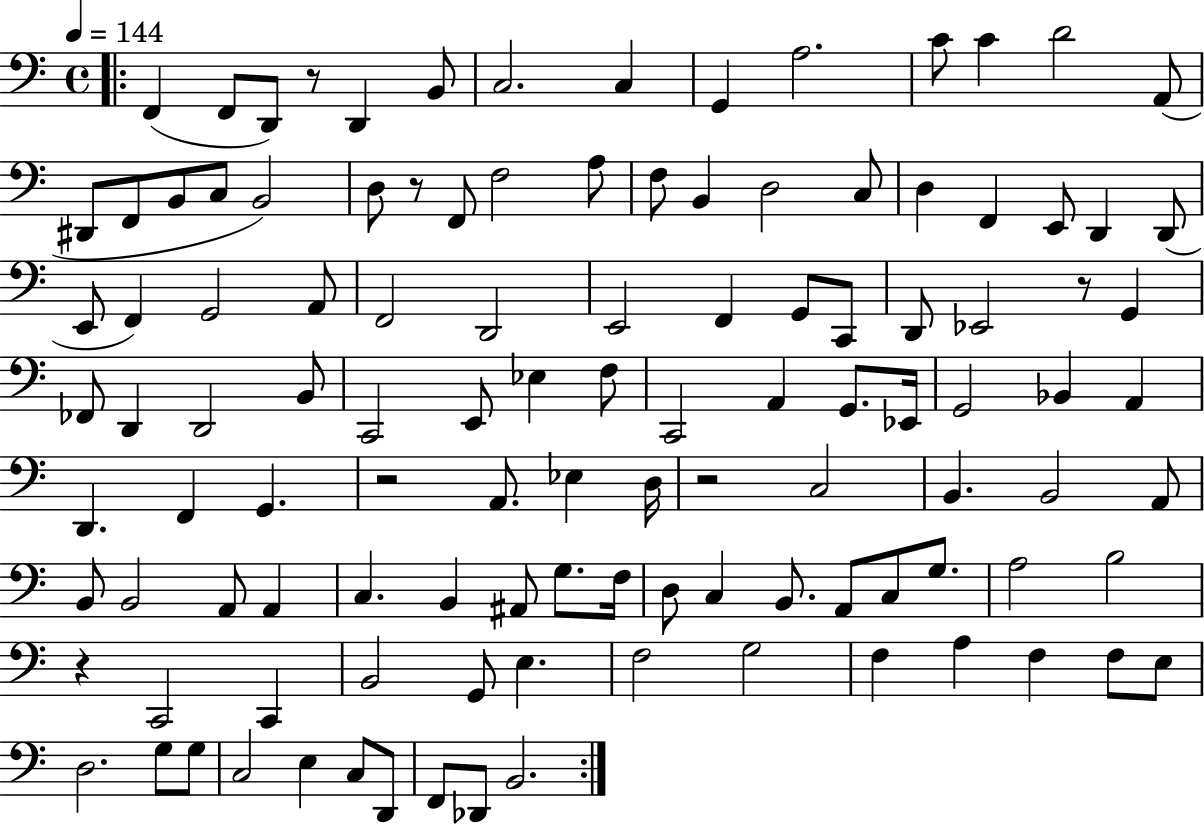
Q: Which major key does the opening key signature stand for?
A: C major